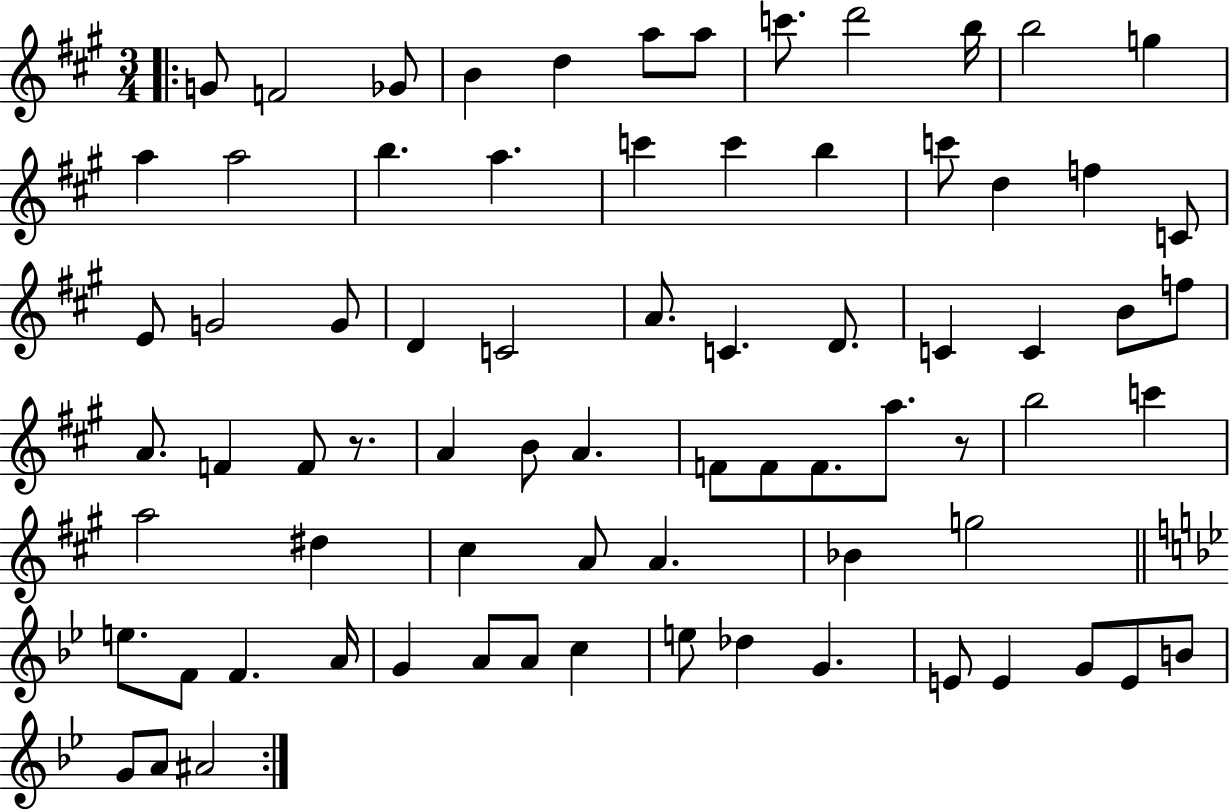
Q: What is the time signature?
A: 3/4